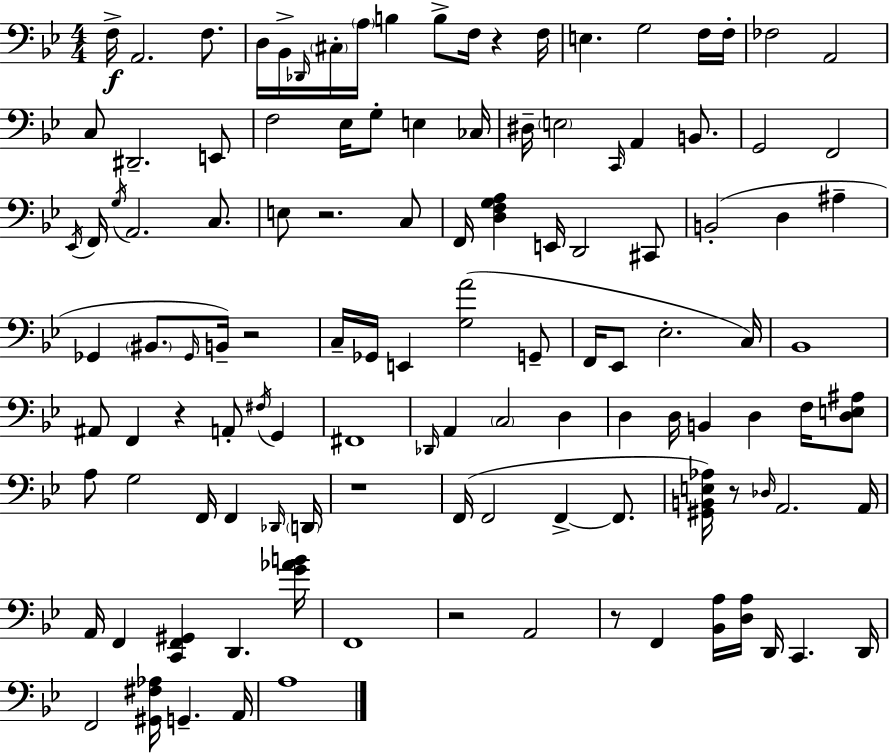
{
  \clef bass
  \numericTimeSignature
  \time 4/4
  \key bes \major
  f16->\f a,2. f8. | d16 bes,16-> \grace { des,16 } \parenthesize cis16-. \parenthesize a16 b4 b8-> f16 r4 f16 | e4. g2 f16 f16-. | fes2 a,2 | \break c8 dis,2.-- e,8 | f2 ees16 g8-. e4 ces16 | dis16-- \parenthesize e2 \grace { c,16 } a,4 b,8. | g,2 f,2 | \break \acciaccatura { ees,16 } f,16 \acciaccatura { g16 } a,2. c8. | e8 r2. c8 | f,16 <d f g a>4 e,16 d,2 cis,8 | b,2-.( d4 ais4-- | \break ges,4 \parenthesize bis,8. \grace { ges,16 }) b,16-- r2 | c16-- ges,16 e,4 <g a'>2( g,8-- | f,16 ees,8 ees2.-. c16) | bes,1 | \break ais,8 f,4 r4 a,8-. \acciaccatura { fis16 } g,4 | fis,1 | \grace { des,16 } a,4 \parenthesize c2 d4 | d4 d16 b,4 d4 f16 <d e ais>8 | \break a8 g2 f,16 f,4 \grace { des,16 } \parenthesize d,16 | r1 | f,16( f,2 f,4->~ f,8. | <gis, b, e aes>16) r8 \grace { des16 } a,2. a,16 | \break a,16 f,4 <c, f, gis,>4 d,4. <g' aes' b'>16 | f,1 | r2 a,2 | r8 f,4 <bes, a>16 <d a>16 d,16 c,4. d,16 | \break f,2 <gis, fis aes>16 g,4.-- a,16 | a1 | \bar "|."
}